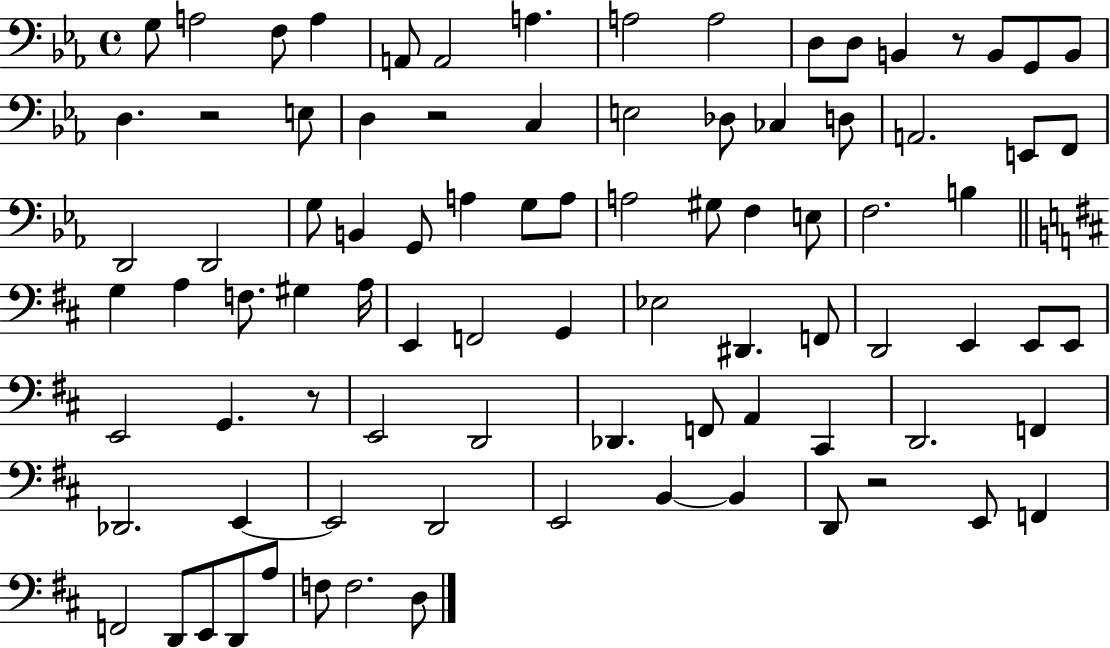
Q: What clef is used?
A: bass